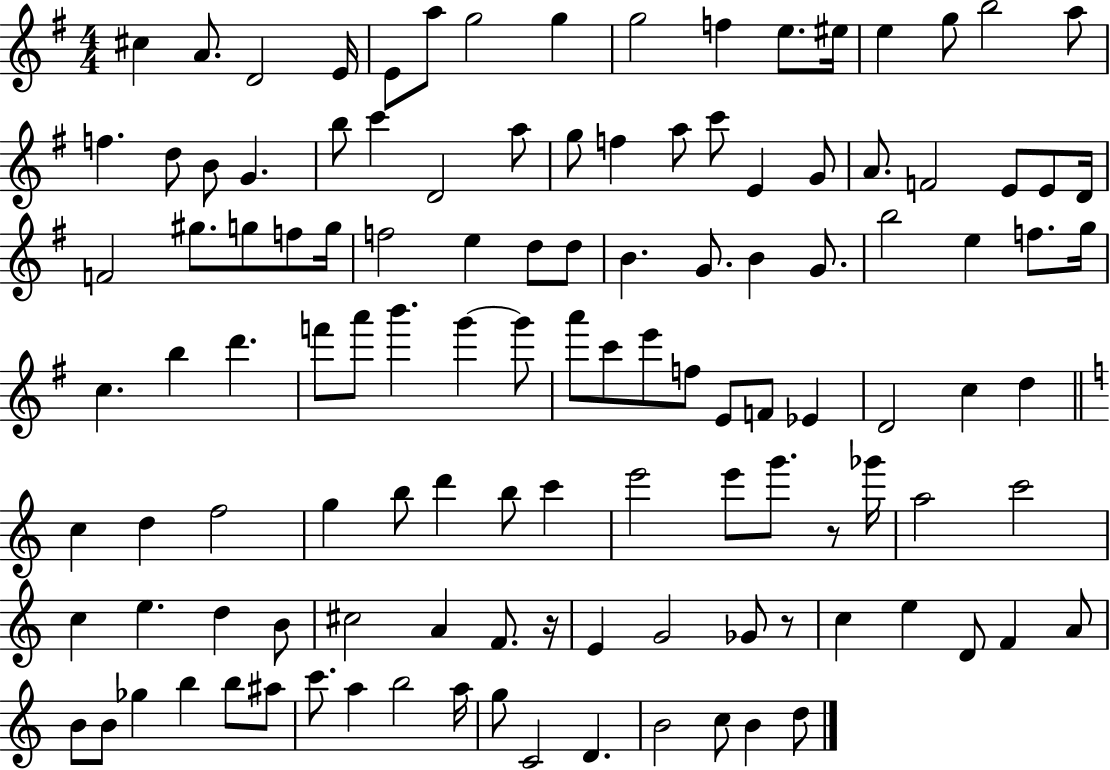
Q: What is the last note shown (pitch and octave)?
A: D5